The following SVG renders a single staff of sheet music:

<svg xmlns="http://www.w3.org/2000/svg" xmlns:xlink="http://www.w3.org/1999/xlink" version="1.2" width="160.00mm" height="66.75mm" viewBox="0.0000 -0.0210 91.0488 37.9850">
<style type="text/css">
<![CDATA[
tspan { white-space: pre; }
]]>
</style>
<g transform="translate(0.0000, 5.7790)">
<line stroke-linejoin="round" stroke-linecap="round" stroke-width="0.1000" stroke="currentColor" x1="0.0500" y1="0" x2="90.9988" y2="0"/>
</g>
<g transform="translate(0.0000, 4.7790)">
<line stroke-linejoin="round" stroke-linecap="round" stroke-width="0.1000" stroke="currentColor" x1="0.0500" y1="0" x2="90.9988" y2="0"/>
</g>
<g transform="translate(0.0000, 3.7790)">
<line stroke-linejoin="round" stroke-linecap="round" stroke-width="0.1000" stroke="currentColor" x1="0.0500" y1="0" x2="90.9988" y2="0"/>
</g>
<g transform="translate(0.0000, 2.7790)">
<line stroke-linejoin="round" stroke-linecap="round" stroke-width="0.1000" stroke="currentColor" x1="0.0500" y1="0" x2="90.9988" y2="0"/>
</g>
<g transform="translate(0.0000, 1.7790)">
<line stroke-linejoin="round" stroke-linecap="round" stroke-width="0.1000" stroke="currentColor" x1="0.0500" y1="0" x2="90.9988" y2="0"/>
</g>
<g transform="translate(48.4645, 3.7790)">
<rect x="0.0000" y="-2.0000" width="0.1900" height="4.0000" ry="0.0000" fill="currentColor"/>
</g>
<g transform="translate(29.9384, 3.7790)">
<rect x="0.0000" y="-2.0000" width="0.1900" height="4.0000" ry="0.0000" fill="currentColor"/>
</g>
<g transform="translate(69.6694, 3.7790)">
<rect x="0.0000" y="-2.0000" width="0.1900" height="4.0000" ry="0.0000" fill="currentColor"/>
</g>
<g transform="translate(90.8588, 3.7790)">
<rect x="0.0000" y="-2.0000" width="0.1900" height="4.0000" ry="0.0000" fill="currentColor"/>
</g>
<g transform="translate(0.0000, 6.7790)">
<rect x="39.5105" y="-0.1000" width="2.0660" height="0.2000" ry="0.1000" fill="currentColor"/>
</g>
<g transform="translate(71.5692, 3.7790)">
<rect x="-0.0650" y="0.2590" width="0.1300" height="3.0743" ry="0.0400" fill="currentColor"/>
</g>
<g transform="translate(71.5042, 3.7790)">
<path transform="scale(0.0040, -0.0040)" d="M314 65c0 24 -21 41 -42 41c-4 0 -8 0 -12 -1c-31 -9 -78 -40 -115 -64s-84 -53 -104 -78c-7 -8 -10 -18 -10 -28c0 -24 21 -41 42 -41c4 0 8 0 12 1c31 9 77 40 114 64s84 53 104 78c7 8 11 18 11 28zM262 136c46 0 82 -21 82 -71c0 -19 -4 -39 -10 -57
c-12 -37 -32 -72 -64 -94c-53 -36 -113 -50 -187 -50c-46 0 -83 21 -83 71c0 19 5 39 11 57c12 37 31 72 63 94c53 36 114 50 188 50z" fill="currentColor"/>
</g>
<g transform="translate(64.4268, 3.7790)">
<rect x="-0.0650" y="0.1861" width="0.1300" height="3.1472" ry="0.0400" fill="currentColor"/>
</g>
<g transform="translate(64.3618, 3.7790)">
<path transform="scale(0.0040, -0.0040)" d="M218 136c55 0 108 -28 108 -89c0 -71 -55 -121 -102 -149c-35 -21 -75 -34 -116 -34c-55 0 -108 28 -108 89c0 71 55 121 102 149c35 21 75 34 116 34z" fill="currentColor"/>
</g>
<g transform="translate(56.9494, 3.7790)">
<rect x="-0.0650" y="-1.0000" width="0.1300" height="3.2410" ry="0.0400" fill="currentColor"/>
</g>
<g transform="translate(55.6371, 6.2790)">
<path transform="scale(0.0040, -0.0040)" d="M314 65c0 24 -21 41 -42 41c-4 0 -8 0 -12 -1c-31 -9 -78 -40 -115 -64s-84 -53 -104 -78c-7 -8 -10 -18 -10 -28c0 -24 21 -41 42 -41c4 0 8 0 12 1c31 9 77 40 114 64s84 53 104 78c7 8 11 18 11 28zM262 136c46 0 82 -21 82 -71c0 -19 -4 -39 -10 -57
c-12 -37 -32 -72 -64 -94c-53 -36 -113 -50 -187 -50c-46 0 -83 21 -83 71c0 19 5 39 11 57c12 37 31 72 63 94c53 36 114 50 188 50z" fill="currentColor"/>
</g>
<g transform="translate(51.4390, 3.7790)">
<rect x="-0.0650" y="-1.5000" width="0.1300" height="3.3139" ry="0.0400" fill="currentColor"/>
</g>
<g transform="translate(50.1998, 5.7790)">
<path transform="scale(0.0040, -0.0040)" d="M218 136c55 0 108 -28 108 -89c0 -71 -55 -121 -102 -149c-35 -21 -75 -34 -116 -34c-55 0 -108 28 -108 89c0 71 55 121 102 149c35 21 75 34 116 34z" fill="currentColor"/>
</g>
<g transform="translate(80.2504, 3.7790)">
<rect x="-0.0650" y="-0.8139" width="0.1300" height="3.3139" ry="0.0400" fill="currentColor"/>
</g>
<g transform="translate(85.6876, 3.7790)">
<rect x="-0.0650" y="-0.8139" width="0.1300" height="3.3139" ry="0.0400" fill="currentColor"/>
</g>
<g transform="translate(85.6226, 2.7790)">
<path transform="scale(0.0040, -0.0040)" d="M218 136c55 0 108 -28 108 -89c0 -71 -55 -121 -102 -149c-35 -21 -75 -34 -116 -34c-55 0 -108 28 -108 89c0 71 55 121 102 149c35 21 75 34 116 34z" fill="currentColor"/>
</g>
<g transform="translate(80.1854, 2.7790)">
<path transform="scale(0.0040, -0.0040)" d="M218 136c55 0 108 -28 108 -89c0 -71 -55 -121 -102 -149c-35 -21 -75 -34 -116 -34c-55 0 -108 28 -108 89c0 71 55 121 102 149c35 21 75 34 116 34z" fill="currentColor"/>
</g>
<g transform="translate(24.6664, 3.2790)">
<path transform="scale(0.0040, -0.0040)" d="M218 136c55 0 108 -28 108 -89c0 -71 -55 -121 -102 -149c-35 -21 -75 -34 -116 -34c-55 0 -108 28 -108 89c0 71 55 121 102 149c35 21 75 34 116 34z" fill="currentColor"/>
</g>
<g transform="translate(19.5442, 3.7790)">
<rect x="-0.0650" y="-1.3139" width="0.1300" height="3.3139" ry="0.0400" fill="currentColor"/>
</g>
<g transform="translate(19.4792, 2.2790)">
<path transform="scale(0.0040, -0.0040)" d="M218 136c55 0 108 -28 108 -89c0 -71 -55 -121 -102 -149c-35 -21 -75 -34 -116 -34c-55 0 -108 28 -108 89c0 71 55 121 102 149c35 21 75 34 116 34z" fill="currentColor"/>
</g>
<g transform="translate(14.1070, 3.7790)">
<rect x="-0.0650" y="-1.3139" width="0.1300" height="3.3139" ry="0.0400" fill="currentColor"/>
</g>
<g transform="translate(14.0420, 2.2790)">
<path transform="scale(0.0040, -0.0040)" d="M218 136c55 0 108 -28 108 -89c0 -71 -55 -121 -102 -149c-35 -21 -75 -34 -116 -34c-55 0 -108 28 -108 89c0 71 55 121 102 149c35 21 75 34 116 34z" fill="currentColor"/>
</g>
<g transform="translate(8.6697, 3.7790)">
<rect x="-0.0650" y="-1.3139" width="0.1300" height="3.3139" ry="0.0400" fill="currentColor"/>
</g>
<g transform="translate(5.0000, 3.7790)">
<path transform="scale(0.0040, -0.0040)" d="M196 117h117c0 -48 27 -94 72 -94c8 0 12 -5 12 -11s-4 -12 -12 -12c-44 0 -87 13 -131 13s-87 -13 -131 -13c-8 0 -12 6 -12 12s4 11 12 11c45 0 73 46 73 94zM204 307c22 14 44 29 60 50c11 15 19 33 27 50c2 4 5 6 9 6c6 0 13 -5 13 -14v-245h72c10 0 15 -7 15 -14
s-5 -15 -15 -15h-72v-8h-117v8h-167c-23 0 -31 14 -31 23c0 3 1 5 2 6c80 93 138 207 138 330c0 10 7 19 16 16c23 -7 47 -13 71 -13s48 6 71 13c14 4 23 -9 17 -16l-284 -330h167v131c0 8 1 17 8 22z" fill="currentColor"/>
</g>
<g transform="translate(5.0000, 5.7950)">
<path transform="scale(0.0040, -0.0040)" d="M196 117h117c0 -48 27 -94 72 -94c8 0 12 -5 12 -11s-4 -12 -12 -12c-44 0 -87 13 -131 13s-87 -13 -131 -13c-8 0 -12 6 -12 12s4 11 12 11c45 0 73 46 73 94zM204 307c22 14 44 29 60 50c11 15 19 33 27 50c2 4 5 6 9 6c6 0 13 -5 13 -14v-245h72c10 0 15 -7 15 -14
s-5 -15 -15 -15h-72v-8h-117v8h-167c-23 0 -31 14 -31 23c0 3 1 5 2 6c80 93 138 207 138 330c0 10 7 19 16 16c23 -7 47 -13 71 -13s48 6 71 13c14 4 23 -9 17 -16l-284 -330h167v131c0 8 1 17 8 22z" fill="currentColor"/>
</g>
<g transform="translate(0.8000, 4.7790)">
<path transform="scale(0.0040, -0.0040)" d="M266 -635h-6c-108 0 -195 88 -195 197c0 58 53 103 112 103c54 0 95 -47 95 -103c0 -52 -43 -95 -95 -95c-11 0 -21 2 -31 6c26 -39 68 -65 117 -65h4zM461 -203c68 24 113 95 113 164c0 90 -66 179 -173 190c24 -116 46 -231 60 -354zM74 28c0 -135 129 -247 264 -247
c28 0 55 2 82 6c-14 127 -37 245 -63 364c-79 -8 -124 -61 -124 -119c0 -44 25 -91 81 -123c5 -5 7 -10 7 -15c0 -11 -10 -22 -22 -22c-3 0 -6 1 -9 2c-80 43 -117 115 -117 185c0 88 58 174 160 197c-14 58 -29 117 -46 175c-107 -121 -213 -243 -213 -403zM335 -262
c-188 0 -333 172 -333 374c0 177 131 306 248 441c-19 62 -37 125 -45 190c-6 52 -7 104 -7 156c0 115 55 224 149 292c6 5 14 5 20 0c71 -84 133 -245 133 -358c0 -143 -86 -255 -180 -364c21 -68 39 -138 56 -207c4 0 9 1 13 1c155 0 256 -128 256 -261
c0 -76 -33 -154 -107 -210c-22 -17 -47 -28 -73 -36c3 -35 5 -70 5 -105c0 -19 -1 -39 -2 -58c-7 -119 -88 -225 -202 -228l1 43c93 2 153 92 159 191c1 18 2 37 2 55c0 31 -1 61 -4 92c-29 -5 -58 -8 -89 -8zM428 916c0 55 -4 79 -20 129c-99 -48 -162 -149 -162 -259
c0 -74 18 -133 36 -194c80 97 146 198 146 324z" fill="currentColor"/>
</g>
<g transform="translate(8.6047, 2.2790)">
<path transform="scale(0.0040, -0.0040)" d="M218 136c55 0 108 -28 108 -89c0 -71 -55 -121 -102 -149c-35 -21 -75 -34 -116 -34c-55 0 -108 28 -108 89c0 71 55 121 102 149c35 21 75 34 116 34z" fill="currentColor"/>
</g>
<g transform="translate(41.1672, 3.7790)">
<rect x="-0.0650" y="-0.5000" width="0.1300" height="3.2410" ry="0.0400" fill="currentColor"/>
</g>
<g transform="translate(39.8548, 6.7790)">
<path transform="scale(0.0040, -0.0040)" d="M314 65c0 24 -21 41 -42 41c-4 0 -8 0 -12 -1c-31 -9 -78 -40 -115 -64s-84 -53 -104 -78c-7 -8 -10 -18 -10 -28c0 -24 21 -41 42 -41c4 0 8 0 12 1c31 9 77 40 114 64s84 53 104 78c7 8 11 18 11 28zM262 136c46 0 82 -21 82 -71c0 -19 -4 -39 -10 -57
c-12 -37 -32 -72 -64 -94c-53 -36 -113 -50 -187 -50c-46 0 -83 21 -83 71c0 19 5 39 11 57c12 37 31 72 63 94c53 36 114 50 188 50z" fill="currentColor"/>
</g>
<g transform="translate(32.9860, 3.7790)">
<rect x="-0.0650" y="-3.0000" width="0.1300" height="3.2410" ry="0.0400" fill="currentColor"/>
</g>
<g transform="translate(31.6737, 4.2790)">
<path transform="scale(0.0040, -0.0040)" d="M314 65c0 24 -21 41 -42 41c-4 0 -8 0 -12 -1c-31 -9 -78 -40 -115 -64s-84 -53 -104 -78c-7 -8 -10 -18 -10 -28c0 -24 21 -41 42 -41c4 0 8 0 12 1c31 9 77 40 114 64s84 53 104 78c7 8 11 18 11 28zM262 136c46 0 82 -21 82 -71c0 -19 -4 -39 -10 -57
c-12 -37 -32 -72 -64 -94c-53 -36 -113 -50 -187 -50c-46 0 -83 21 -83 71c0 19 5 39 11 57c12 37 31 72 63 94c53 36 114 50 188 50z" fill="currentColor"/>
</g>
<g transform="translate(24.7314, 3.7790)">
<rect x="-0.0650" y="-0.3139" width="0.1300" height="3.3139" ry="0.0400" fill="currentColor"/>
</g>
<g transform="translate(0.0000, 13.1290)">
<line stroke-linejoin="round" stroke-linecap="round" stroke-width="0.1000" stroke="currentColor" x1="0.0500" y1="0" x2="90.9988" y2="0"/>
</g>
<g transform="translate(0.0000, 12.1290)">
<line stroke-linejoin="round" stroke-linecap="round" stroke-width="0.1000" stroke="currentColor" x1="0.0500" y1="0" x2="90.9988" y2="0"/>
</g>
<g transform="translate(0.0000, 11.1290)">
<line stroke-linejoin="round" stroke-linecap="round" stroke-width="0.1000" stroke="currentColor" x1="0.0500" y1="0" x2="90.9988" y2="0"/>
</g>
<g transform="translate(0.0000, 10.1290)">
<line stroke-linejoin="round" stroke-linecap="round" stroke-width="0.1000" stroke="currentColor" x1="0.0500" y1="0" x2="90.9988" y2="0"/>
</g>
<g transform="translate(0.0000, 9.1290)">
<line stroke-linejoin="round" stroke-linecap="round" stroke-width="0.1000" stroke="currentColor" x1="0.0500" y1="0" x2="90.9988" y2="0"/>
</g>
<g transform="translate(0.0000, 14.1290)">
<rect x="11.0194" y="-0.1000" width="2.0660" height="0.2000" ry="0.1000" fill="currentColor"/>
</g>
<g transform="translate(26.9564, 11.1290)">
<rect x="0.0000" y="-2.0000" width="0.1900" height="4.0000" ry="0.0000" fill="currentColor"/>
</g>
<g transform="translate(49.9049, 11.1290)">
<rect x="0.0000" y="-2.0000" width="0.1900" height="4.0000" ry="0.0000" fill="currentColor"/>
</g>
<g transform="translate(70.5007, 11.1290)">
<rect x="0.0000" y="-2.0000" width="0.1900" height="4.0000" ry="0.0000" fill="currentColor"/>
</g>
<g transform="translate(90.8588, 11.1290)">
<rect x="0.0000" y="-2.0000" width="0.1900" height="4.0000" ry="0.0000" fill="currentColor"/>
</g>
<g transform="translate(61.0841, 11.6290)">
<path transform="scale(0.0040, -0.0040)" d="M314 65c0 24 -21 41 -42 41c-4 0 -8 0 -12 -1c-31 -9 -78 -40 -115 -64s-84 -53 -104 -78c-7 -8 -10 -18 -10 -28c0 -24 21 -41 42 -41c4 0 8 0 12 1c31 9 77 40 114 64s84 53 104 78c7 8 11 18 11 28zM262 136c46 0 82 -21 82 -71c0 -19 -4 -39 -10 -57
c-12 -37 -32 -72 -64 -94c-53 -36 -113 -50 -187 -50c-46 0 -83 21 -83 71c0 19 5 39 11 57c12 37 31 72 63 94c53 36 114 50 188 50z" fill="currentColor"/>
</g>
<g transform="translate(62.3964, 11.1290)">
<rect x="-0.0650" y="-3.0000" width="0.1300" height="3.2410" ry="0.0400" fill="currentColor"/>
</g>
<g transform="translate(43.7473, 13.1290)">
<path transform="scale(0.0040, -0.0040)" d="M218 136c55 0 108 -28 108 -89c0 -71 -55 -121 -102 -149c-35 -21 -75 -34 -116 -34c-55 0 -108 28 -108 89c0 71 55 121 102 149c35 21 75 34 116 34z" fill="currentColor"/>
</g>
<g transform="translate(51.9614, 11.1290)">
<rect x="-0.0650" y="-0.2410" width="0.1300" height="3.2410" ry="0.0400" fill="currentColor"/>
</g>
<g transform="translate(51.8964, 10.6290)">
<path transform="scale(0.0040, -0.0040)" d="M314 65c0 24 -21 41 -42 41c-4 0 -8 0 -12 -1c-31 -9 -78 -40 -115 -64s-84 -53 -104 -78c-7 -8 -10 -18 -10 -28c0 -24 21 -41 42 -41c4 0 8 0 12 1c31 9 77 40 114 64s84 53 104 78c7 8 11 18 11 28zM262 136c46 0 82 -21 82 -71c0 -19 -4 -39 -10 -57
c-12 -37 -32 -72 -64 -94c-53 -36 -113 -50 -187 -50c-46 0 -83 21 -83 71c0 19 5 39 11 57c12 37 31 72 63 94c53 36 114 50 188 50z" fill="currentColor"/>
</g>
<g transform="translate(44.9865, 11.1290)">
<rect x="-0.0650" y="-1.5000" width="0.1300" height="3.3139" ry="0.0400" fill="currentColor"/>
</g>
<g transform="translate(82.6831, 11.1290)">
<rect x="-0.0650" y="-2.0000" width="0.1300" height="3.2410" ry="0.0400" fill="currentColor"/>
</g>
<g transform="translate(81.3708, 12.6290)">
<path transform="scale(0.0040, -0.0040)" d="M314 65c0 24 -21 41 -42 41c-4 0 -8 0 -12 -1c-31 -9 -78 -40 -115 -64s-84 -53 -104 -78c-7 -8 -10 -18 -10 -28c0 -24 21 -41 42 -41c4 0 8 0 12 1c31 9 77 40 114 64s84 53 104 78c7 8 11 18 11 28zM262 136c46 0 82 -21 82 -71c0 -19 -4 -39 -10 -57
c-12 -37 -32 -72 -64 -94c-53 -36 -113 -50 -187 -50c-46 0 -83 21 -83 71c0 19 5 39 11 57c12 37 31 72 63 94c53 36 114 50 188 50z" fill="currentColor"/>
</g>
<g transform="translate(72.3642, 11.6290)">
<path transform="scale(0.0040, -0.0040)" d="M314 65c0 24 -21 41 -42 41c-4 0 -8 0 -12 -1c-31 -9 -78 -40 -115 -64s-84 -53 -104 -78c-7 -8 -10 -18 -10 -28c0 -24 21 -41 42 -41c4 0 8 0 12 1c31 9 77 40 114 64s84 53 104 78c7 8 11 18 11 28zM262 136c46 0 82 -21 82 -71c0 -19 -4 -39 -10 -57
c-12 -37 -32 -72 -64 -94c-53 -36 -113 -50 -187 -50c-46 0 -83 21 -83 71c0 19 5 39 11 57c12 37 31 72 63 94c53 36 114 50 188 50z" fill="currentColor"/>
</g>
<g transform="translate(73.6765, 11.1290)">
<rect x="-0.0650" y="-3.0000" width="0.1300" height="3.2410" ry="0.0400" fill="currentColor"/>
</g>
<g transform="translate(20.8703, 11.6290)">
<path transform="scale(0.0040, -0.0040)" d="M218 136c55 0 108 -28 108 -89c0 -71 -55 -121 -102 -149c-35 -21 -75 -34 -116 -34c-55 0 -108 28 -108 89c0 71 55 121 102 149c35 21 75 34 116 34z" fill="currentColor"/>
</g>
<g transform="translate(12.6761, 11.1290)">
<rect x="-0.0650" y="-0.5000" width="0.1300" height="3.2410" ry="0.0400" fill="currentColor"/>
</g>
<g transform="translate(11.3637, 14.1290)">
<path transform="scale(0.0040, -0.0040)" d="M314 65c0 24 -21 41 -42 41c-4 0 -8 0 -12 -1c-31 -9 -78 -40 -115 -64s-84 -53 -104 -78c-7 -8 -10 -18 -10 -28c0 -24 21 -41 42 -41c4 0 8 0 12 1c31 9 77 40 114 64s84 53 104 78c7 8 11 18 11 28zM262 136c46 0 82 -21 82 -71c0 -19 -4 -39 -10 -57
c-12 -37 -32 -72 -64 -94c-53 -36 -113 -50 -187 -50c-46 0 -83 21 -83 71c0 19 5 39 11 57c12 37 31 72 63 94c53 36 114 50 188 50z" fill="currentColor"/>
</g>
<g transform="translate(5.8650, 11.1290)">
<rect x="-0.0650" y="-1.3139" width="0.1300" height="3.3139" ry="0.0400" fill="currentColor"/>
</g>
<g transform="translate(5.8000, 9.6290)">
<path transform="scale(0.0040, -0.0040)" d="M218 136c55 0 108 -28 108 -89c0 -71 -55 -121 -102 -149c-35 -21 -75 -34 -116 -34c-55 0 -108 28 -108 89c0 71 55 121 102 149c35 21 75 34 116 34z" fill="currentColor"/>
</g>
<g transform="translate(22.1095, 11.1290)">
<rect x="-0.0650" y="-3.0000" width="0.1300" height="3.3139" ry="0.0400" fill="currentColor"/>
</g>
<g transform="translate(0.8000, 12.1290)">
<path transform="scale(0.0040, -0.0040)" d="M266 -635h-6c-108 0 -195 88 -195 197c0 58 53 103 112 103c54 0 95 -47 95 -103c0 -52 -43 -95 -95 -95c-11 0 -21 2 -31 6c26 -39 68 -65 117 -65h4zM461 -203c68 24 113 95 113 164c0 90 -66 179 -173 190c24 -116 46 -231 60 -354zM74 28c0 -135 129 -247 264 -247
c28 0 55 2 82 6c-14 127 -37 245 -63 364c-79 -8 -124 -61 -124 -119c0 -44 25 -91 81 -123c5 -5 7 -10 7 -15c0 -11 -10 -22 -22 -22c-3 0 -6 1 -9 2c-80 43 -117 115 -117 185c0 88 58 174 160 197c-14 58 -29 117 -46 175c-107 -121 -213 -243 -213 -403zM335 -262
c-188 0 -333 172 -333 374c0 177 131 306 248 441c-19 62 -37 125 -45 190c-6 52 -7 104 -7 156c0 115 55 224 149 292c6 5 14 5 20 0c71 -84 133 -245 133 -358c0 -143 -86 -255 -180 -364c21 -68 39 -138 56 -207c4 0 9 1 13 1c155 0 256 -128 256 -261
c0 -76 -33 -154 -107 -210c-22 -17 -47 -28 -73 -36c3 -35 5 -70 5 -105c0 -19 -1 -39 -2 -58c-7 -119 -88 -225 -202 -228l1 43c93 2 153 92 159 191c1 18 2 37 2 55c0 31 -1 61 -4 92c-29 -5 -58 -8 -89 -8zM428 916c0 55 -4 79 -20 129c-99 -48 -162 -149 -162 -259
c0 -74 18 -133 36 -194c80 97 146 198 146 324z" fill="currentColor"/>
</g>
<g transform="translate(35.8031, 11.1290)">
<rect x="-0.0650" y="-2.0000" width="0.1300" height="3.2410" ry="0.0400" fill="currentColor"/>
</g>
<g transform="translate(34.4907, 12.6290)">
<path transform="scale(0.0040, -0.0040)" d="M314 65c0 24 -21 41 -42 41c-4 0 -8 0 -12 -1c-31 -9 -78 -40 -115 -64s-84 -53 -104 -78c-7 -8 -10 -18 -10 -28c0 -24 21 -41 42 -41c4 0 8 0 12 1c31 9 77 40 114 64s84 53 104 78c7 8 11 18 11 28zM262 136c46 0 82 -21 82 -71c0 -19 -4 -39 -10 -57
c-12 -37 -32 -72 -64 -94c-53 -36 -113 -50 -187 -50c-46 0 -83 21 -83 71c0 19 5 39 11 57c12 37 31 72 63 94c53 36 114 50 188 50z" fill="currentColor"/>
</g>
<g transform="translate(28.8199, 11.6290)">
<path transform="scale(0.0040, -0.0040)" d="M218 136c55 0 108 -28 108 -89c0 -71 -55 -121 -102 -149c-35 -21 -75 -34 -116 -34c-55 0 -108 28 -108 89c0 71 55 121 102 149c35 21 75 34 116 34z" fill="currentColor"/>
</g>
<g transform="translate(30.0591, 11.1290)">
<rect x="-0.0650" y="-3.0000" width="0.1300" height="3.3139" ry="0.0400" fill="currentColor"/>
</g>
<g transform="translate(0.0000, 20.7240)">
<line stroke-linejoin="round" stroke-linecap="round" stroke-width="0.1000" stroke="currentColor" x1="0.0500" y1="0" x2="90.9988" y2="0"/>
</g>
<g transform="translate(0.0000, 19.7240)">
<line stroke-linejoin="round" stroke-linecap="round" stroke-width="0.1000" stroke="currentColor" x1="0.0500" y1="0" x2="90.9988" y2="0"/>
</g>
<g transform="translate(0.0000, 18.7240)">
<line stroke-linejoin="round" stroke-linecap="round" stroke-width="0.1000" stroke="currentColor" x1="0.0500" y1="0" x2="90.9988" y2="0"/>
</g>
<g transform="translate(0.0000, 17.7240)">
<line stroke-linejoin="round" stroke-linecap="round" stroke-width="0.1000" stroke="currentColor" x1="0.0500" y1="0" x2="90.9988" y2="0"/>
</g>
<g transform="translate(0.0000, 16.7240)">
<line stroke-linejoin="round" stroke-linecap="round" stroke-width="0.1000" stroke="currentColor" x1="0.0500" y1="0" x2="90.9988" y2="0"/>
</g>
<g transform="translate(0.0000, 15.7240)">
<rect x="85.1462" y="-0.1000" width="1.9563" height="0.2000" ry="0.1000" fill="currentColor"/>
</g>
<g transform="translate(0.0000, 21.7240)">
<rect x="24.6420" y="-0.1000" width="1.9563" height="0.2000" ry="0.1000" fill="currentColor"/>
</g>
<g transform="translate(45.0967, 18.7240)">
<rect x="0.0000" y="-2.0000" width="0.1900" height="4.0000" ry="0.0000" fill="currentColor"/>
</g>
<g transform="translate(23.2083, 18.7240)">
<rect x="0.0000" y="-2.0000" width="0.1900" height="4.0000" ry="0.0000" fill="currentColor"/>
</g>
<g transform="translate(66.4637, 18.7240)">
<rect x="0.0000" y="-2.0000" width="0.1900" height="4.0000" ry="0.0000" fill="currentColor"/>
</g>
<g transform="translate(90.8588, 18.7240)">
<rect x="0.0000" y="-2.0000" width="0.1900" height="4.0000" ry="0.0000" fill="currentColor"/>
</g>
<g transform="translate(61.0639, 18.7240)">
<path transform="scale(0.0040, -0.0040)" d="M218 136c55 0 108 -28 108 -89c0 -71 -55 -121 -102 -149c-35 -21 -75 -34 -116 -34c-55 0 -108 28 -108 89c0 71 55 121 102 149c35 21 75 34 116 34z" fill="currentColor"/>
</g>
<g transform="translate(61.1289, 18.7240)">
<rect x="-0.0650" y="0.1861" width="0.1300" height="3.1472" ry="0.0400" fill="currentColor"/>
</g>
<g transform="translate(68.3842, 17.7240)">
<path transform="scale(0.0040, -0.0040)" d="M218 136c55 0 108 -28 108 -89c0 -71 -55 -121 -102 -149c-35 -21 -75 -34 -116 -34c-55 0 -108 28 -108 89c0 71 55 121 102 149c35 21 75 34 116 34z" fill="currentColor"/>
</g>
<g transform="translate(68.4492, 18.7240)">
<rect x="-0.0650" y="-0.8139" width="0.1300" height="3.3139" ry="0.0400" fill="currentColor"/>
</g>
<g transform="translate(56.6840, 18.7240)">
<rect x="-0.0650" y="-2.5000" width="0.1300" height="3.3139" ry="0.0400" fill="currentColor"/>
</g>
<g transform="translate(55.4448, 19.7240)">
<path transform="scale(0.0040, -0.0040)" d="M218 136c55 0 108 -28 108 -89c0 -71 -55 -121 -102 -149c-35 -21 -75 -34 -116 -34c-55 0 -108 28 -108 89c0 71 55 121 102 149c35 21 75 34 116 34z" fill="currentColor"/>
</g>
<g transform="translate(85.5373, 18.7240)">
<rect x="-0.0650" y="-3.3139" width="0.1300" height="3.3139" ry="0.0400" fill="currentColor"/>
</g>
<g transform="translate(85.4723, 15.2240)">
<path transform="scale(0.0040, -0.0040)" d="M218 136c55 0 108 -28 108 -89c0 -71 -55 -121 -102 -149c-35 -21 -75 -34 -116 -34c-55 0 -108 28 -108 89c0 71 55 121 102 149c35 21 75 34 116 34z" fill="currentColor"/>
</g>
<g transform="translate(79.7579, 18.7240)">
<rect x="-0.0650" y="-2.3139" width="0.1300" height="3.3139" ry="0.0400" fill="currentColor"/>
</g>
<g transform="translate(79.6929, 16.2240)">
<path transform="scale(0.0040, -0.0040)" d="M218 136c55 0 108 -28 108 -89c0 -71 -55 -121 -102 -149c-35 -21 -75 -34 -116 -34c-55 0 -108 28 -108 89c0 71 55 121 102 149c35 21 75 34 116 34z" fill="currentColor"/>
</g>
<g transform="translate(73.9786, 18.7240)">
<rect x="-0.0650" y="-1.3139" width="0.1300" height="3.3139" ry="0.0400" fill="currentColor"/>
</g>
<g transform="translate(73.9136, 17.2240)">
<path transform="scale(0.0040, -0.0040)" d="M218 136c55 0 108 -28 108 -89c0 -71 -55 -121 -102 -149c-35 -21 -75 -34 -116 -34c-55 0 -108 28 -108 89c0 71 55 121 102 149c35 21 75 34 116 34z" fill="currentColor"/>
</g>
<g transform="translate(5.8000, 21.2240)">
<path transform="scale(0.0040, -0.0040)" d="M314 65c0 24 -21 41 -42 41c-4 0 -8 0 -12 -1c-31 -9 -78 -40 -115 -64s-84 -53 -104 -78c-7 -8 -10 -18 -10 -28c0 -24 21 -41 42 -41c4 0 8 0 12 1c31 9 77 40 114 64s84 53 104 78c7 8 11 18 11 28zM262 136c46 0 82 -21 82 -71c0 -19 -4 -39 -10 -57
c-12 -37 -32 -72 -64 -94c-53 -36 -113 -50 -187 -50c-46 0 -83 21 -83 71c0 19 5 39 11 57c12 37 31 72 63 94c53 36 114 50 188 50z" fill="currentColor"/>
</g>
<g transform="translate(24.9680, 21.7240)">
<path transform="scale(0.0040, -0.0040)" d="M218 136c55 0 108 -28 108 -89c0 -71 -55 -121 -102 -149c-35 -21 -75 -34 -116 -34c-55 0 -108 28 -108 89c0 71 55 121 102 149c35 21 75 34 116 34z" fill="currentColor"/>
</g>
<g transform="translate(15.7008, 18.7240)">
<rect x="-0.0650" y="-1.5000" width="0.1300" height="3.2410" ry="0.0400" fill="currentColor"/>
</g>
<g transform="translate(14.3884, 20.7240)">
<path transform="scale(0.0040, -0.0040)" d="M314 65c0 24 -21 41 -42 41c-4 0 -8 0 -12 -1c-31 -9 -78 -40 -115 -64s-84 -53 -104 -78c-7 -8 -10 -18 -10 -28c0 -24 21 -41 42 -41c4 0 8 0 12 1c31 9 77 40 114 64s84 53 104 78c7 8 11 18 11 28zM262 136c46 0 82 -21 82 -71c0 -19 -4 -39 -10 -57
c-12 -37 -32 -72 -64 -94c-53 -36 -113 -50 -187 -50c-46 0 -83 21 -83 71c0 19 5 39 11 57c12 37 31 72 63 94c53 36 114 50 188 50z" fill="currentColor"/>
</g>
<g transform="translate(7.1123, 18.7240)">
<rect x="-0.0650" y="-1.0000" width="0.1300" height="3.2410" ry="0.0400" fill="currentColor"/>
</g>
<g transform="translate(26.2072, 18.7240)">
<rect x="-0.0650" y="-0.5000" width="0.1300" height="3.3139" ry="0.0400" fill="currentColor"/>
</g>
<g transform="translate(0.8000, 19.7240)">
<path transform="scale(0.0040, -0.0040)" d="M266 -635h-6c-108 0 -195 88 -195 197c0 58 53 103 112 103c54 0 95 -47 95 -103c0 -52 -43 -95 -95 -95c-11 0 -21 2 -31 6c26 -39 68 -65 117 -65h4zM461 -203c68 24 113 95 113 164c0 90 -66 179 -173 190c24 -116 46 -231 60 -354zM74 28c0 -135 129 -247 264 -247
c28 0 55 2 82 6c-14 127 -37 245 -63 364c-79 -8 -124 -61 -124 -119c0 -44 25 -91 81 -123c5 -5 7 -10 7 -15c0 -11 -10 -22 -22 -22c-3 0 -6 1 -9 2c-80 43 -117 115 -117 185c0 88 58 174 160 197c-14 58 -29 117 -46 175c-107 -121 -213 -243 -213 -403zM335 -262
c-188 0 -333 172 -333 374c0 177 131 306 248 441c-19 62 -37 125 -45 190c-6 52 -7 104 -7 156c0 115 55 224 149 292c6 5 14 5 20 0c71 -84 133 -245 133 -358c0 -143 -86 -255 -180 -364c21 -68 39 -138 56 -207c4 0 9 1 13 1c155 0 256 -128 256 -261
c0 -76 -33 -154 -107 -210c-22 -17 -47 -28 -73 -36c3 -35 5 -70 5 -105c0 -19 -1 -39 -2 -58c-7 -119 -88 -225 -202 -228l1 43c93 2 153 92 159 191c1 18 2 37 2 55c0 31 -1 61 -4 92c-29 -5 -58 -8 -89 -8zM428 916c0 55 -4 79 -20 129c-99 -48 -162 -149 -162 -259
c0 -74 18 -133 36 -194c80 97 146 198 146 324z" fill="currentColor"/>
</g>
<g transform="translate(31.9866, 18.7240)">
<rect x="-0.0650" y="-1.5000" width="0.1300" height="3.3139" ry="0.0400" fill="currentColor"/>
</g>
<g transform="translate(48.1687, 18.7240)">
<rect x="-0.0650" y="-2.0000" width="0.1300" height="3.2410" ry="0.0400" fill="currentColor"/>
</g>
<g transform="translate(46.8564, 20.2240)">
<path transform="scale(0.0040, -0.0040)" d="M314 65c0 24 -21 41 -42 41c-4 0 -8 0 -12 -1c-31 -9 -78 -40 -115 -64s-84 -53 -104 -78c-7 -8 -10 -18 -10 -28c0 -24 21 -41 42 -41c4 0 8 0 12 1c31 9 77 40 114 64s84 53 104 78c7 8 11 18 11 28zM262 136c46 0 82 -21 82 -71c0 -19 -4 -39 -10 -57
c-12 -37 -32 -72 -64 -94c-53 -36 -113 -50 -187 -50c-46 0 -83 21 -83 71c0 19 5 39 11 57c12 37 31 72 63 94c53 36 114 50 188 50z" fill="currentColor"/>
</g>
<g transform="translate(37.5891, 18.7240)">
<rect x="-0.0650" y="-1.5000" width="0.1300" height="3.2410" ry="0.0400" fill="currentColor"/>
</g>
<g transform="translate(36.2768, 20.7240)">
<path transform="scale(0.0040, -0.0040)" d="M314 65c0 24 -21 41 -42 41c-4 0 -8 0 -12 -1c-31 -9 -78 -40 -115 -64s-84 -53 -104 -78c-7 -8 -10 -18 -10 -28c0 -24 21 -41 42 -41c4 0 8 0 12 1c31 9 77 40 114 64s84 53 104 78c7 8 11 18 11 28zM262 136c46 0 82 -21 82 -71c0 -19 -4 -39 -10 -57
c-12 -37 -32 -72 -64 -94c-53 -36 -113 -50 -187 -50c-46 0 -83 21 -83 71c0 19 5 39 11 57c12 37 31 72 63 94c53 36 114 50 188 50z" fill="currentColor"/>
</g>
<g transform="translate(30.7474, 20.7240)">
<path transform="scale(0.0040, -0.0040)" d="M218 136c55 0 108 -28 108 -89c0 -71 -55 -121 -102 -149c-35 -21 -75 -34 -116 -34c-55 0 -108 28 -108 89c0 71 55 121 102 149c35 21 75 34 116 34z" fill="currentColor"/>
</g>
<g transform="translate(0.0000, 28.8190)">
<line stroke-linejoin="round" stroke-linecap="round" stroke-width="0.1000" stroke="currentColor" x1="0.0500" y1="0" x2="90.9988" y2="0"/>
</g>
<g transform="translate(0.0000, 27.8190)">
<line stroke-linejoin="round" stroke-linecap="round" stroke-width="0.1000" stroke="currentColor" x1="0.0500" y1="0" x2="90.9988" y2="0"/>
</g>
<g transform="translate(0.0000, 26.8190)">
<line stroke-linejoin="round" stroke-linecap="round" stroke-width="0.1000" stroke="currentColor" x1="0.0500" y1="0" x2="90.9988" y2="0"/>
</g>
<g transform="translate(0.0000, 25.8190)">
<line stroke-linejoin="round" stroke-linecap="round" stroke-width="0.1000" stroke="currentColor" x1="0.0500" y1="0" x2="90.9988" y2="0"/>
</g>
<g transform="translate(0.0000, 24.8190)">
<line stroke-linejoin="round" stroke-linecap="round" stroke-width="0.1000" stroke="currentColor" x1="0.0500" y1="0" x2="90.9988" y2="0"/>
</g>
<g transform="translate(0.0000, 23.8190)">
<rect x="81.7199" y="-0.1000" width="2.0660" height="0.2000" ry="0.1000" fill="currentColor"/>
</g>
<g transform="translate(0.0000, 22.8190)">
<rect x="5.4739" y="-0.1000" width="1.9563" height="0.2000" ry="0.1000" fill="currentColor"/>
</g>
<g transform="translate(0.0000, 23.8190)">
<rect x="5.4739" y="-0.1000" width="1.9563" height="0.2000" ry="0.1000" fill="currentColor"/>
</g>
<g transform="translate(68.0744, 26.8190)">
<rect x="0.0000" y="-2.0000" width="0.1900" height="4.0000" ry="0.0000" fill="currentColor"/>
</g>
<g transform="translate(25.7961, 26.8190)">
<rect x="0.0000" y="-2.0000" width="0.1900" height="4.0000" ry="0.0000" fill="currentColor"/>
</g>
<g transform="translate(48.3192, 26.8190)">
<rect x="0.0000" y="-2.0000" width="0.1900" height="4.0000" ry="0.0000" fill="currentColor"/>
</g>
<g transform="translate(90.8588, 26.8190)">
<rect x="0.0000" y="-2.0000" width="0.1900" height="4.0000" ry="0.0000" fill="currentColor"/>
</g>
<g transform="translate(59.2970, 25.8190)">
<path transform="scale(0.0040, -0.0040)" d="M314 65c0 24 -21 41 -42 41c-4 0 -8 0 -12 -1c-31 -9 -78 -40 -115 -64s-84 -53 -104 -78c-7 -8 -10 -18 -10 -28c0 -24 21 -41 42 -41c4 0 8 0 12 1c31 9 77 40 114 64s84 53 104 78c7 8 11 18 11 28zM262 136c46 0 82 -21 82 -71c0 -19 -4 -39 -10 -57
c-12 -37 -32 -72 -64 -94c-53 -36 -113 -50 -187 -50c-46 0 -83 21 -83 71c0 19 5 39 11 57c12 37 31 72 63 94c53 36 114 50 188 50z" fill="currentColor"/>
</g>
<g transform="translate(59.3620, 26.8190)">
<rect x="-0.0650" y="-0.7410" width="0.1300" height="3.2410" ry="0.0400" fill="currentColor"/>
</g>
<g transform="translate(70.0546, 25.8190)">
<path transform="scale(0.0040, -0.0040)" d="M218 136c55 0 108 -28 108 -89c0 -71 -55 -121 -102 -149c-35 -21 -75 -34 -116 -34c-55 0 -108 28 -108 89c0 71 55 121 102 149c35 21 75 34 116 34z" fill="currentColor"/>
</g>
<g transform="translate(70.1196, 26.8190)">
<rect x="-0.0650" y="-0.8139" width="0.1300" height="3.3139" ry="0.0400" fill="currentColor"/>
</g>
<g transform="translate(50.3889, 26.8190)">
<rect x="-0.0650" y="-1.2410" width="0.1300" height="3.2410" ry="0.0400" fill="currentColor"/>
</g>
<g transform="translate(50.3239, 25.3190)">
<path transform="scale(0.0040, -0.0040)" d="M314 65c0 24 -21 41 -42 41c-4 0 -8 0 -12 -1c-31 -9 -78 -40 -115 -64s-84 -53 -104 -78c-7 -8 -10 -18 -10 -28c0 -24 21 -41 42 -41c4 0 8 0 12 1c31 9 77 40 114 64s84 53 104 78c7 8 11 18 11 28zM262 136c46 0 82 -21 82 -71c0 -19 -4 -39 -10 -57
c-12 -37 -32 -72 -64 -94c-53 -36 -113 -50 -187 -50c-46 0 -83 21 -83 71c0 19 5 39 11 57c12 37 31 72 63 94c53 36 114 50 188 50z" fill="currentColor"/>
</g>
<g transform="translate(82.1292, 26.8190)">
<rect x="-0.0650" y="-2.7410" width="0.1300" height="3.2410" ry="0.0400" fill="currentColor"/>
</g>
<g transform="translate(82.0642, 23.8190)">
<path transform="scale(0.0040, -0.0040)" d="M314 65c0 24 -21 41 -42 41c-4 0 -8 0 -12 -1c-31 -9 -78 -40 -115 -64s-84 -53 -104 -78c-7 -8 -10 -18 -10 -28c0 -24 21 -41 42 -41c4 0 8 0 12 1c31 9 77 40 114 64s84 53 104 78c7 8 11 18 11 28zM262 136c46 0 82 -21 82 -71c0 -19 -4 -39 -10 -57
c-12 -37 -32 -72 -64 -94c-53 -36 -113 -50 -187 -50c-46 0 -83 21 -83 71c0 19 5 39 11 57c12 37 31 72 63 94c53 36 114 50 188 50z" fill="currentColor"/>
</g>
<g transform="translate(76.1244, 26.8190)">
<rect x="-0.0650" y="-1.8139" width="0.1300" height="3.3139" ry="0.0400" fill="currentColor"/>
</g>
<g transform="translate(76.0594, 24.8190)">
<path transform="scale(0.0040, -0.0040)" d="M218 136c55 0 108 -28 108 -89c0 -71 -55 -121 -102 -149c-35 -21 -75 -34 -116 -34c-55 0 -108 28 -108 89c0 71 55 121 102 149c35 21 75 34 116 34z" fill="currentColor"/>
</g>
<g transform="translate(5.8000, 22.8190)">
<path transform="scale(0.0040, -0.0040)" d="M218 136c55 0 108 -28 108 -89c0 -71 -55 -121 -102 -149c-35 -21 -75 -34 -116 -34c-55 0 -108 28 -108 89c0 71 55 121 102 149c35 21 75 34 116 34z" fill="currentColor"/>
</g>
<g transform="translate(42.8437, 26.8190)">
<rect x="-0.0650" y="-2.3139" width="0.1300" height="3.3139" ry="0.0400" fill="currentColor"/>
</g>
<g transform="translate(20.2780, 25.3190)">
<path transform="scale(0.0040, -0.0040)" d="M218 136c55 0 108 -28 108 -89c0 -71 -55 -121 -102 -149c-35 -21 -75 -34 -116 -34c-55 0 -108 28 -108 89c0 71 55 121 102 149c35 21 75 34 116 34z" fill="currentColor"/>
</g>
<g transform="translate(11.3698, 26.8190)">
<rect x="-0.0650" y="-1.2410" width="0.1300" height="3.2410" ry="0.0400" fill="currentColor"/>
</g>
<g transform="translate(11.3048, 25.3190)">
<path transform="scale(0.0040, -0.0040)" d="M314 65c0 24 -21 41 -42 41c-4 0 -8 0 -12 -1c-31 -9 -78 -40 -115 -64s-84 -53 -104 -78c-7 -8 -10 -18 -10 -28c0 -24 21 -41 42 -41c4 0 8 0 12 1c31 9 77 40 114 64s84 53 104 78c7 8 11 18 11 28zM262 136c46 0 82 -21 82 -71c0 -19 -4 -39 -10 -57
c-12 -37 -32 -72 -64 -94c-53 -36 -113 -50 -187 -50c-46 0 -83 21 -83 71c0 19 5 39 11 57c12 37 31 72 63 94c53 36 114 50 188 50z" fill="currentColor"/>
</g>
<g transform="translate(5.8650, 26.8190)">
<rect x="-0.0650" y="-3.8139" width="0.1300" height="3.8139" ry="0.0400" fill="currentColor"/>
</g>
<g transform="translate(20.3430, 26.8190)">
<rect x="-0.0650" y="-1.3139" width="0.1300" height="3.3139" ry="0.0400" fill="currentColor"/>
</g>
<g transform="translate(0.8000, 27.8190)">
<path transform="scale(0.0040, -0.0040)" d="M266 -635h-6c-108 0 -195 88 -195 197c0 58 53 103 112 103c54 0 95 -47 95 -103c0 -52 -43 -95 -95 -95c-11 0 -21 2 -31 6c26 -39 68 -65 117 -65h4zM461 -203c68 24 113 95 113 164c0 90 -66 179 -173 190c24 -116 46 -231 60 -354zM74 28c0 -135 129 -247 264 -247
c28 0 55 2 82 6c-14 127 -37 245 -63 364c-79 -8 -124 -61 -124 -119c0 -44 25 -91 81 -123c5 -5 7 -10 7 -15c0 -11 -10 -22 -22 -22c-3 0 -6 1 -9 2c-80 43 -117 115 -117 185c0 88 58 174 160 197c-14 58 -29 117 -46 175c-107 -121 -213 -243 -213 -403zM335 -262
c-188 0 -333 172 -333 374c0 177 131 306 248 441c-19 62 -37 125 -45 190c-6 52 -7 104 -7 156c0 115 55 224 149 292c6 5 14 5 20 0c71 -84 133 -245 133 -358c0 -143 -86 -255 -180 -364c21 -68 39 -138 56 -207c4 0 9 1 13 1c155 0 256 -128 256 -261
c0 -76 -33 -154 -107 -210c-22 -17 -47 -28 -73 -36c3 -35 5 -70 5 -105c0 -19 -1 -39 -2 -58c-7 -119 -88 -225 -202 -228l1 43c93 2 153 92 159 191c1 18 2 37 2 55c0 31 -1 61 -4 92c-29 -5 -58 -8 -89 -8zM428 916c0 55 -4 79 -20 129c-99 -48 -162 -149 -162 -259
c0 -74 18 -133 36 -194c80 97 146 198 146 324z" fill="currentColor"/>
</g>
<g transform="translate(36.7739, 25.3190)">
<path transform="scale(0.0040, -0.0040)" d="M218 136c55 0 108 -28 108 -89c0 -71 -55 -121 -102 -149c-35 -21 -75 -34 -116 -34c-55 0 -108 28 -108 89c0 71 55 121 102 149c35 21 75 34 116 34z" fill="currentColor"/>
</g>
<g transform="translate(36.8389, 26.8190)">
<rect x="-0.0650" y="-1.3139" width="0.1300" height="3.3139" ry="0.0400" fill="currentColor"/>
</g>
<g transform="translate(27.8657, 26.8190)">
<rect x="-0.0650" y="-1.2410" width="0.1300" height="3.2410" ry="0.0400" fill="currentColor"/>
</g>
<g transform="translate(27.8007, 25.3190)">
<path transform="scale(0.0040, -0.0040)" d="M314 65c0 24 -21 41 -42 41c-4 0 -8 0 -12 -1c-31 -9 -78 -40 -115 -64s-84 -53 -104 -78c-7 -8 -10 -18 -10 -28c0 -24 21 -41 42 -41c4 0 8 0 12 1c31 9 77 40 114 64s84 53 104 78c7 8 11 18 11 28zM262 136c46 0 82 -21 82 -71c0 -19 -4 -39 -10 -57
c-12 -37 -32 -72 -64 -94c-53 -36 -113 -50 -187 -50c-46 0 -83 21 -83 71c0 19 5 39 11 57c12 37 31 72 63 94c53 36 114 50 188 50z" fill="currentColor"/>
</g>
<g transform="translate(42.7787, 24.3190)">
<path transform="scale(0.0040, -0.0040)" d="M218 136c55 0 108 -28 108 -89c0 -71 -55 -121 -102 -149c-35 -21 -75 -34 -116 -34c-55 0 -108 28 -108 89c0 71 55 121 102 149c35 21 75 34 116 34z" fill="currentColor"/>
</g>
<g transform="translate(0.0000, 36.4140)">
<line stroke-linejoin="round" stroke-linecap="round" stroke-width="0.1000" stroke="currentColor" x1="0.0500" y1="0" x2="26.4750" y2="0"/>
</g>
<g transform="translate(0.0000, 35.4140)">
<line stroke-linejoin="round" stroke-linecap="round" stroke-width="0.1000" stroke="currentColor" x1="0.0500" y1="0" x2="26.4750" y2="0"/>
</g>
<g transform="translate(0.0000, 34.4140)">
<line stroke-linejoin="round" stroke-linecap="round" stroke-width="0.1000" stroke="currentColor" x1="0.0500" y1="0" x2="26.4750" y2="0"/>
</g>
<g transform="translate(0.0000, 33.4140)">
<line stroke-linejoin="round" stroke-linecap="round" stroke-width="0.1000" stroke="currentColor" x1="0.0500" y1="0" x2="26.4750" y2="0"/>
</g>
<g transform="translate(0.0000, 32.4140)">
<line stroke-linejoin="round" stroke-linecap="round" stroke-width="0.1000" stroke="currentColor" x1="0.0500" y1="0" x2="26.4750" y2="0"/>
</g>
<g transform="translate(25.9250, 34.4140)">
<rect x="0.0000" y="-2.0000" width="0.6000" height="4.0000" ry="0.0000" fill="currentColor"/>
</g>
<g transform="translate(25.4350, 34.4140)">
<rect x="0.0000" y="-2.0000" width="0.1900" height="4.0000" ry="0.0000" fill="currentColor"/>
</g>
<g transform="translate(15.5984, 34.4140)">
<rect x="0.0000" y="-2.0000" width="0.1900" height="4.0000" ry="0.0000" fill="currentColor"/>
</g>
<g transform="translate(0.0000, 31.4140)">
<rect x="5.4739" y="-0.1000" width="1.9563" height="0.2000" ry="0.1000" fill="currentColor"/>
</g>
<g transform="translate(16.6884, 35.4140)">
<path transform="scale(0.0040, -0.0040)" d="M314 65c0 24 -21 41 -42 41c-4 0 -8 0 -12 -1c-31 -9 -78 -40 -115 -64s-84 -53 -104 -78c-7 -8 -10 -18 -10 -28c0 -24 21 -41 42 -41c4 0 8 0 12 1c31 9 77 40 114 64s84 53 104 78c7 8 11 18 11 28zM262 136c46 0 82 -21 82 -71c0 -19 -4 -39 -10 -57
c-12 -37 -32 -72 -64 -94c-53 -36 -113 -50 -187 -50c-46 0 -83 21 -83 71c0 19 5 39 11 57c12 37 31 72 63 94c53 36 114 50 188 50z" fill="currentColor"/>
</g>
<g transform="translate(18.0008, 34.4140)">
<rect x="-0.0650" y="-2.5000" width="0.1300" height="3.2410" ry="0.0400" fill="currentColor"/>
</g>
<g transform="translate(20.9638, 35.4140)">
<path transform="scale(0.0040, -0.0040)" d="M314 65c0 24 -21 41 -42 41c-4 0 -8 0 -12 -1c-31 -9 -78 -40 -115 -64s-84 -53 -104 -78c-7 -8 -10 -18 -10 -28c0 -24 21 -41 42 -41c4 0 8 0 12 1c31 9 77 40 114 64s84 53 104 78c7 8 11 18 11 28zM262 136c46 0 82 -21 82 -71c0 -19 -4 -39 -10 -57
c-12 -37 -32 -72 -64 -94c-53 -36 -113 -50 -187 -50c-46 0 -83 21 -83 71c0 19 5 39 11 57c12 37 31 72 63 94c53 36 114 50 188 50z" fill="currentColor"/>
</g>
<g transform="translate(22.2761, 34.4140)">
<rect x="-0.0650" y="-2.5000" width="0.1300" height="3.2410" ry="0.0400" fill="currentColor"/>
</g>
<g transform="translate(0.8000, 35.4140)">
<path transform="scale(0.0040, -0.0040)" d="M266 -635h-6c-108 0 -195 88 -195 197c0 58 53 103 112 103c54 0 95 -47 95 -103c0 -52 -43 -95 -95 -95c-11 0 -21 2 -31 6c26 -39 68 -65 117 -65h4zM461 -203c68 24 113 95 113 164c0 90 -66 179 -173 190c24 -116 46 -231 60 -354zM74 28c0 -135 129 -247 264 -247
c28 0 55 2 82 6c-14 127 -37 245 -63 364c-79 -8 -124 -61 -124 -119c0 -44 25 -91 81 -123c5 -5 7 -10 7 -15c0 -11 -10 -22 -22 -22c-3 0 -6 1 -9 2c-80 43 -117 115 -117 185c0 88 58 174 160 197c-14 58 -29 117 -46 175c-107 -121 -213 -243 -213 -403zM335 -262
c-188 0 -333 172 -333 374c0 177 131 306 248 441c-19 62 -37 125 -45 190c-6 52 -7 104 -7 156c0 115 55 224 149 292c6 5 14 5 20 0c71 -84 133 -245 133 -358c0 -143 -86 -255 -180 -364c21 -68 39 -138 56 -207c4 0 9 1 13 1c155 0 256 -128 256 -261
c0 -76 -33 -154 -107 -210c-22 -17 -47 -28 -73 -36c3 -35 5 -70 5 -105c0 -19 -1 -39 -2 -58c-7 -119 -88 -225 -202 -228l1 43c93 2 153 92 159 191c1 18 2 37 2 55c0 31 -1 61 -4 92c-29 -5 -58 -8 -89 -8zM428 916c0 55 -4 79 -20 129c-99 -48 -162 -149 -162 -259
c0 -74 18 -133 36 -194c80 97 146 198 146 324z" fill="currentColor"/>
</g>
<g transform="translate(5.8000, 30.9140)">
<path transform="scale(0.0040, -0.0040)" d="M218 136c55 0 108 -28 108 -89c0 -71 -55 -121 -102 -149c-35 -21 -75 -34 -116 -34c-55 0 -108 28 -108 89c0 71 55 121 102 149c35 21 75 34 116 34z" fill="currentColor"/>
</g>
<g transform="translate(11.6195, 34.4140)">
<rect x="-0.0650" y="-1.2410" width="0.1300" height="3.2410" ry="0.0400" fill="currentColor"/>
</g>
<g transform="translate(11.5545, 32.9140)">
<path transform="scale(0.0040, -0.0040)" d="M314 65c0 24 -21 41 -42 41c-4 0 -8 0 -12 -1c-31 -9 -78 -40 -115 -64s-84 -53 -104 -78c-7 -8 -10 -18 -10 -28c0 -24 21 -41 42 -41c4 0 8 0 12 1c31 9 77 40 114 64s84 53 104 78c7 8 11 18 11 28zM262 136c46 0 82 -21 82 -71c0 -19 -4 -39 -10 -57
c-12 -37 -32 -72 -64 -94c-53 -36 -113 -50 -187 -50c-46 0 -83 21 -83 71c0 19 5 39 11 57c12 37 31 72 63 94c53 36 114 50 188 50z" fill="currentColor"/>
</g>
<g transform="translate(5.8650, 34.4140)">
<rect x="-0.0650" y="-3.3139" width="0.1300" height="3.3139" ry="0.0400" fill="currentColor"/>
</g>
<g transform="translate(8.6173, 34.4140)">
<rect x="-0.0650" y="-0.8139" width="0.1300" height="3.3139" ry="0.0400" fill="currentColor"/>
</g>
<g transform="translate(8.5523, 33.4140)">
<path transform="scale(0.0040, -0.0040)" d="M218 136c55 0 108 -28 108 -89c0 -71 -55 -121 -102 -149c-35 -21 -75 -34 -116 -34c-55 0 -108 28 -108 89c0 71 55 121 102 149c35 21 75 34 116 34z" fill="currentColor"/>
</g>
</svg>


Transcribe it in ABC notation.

X:1
T:
M:4/4
L:1/8
K:C
e2 e2 e2 c2 | A4 C4 | E2 D4 B2 | B4 d2 d2 |
e2 C4 A2 | A2 F4 E2 | c4 A4 | A4 F4 |
D4 E4 | C2 E2 E4 | F4 G2 B2 | d2 e2 g2 b2 |
c'2 e4 e2 | e4 e2 g2 | e4 d4 | d2 f2 a4 |
b2 d2 e4 | G4 G4 |]